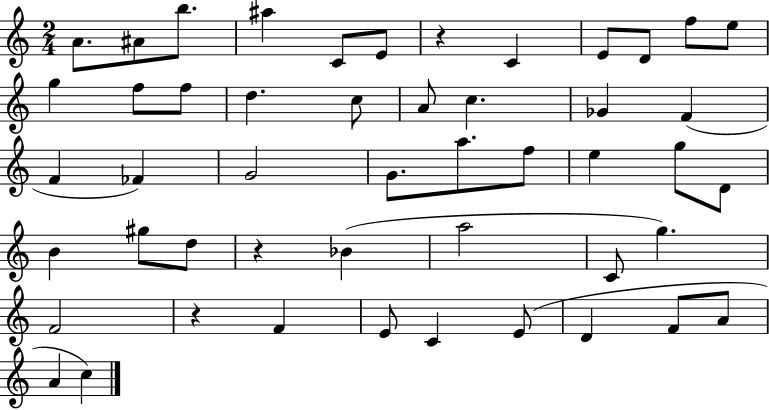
A4/e. A#4/e B5/e. A#5/q C4/e E4/e R/q C4/q E4/e D4/e F5/e E5/e G5/q F5/e F5/e D5/q. C5/e A4/e C5/q. Gb4/q F4/q F4/q Fb4/q G4/h G4/e. A5/e. F5/e E5/q G5/e D4/e B4/q G#5/e D5/e R/q Bb4/q A5/h C4/e G5/q. F4/h R/q F4/q E4/e C4/q E4/e D4/q F4/e A4/e A4/q C5/q